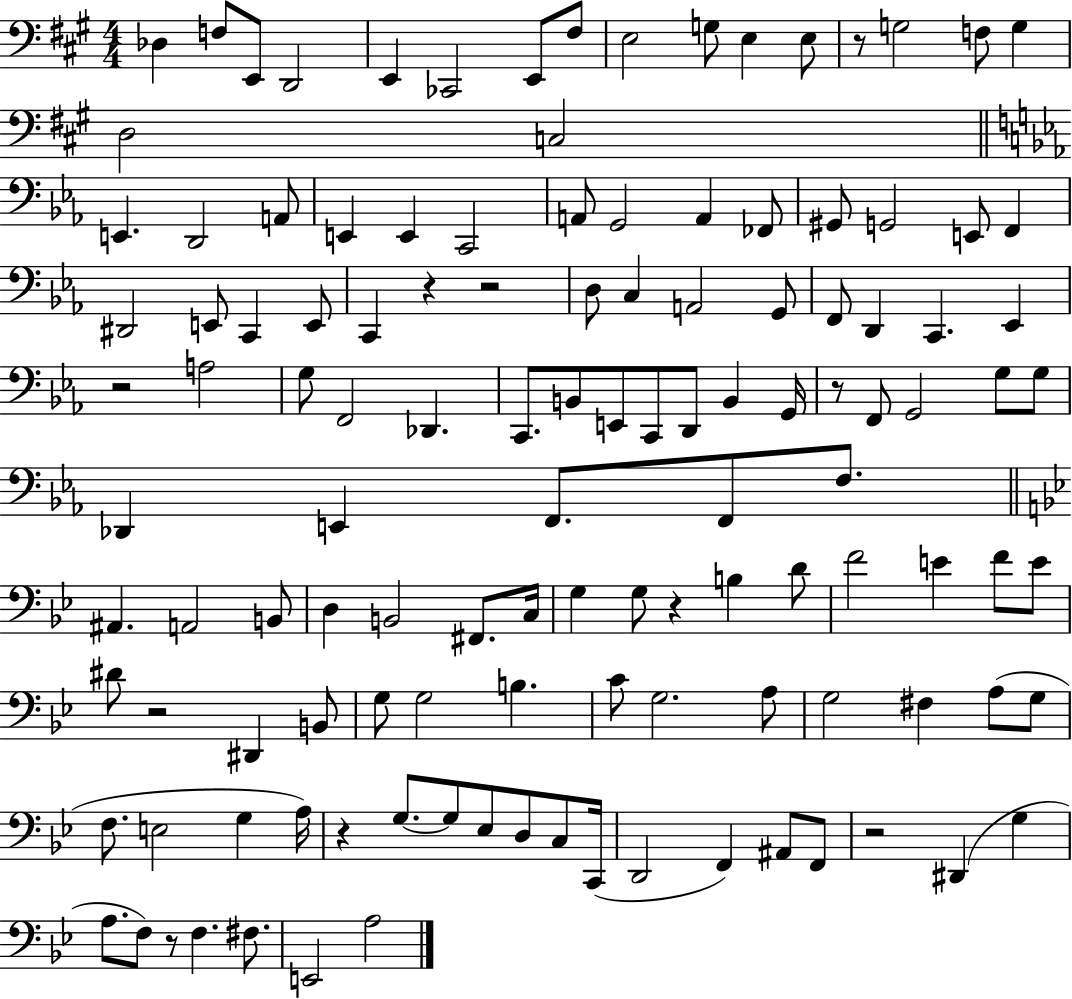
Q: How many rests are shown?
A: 10